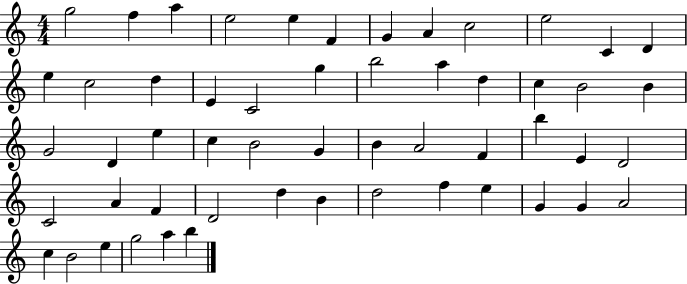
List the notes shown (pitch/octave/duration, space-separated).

G5/h F5/q A5/q E5/h E5/q F4/q G4/q A4/q C5/h E5/h C4/q D4/q E5/q C5/h D5/q E4/q C4/h G5/q B5/h A5/q D5/q C5/q B4/h B4/q G4/h D4/q E5/q C5/q B4/h G4/q B4/q A4/h F4/q B5/q E4/q D4/h C4/h A4/q F4/q D4/h D5/q B4/q D5/h F5/q E5/q G4/q G4/q A4/h C5/q B4/h E5/q G5/h A5/q B5/q